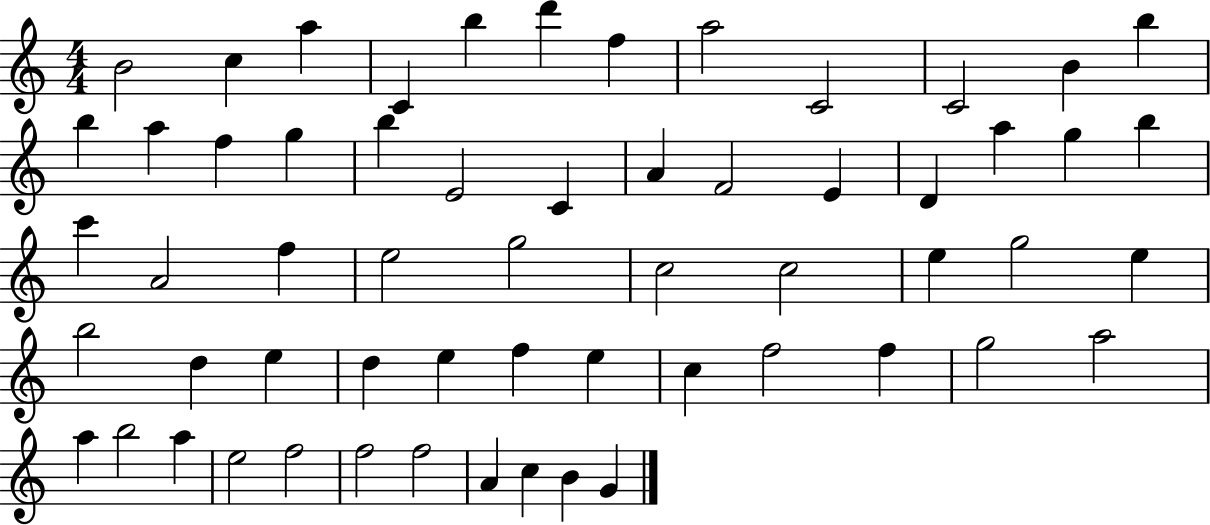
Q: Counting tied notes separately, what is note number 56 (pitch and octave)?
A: A4